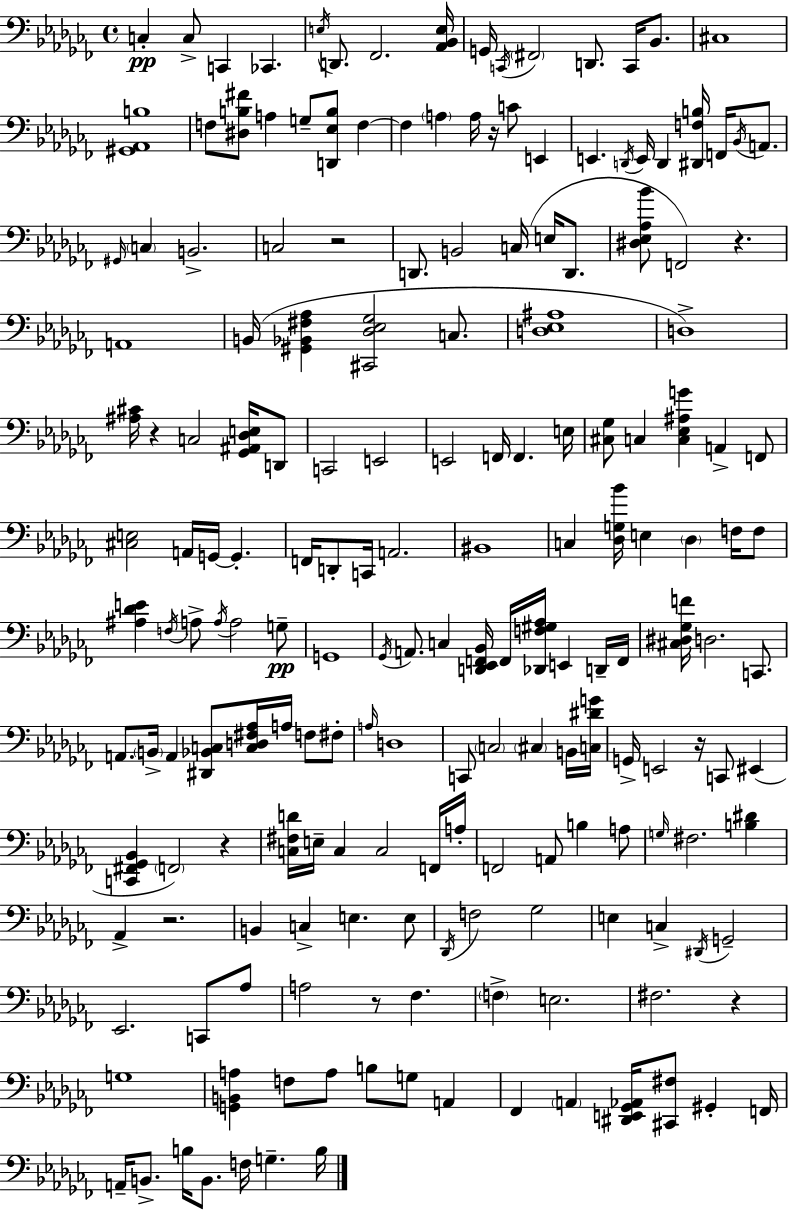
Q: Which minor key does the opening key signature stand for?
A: Ab minor